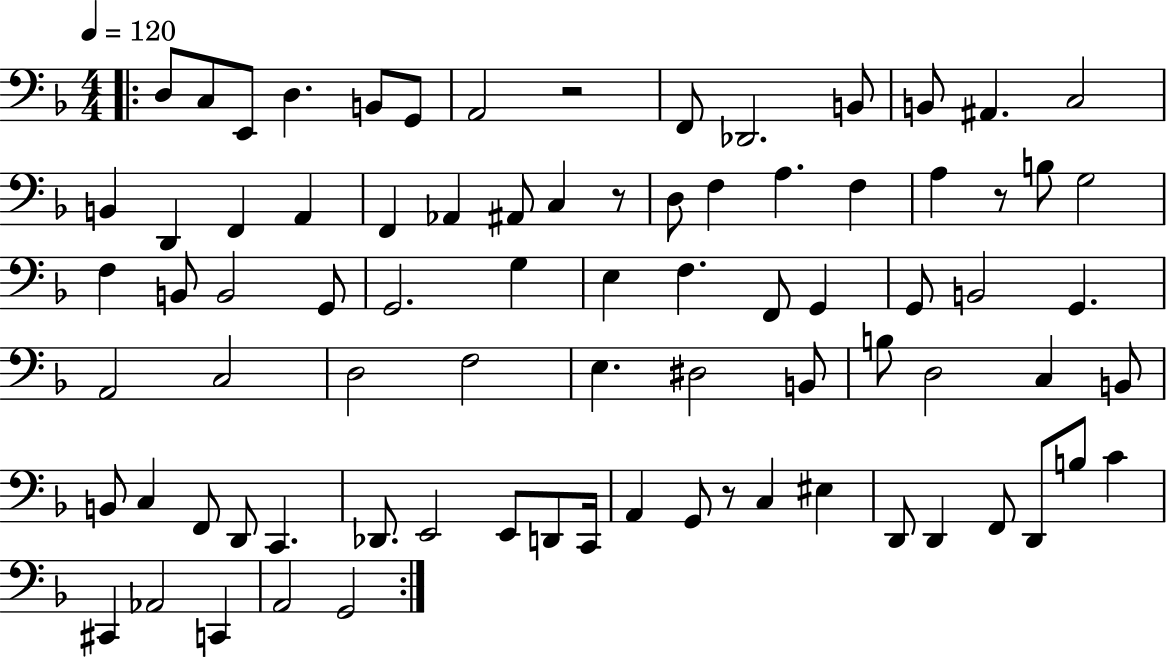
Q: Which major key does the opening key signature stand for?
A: F major